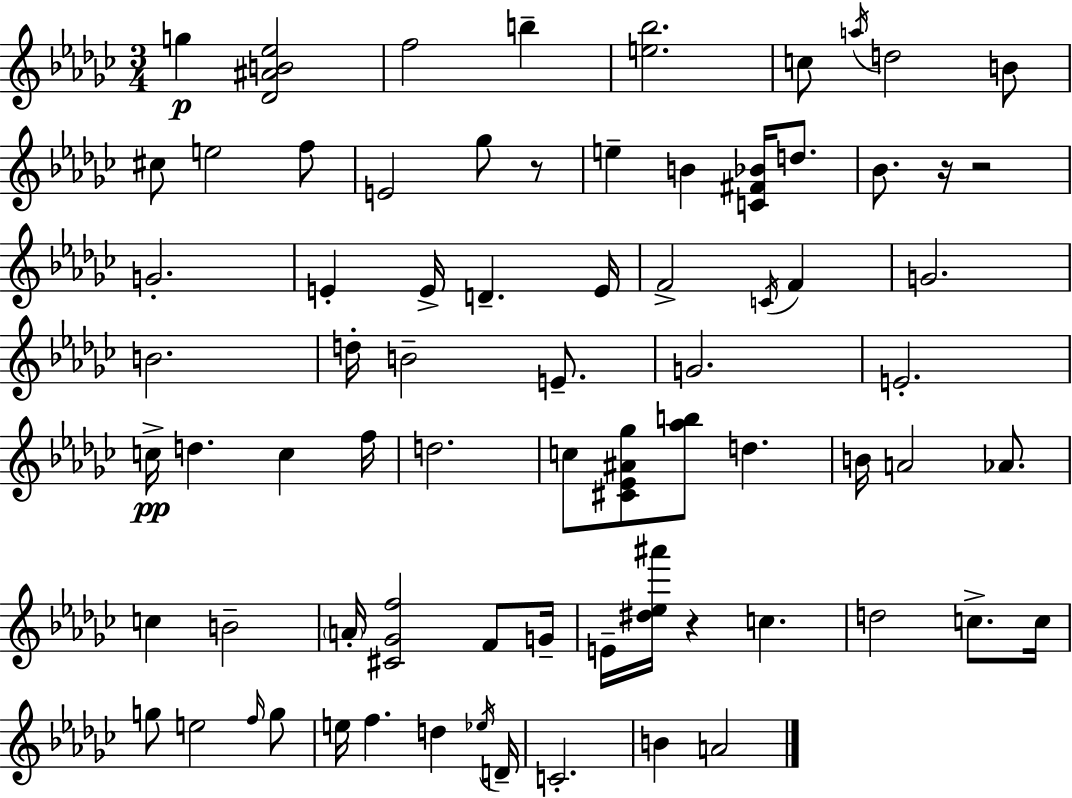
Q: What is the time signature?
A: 3/4